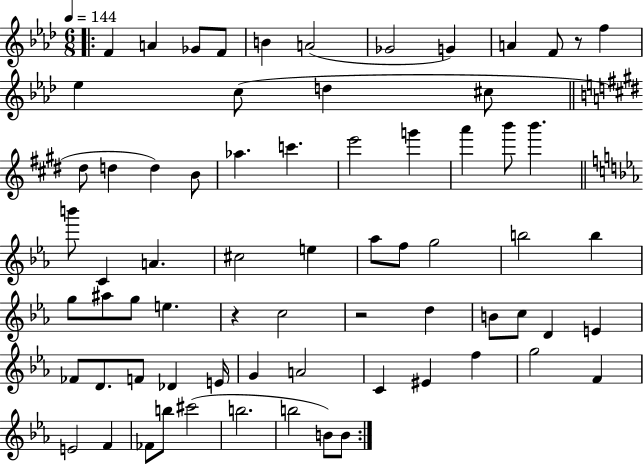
X:1
T:
M:6/8
L:1/8
Q:1/4=144
K:Ab
|: F2 =A2 _G F | =B2 (=A4 | _G4 =G2) | =A2 F z f2 |
e2 (c =d2 ^c ||
K:E
d =d2 =d2) B | _a3 =c'3 | e'4 =g'2 | a'2 b' b'3 ||
K:Eb
=b' C2 =A3 | ^c4 =e2 | a f g4 | =b4 =b2 |
g ^a g =e3 | z2 c4 | z4 d2 | =B c D2 =E2 |
_F D3/2 =F _D2 =E/2 | G2 =A4 | C2 ^E2 f2 | g4 F2 |
=E4 F2 | _F =b (^c'4 | =b6 | =b4 =B) =B :|